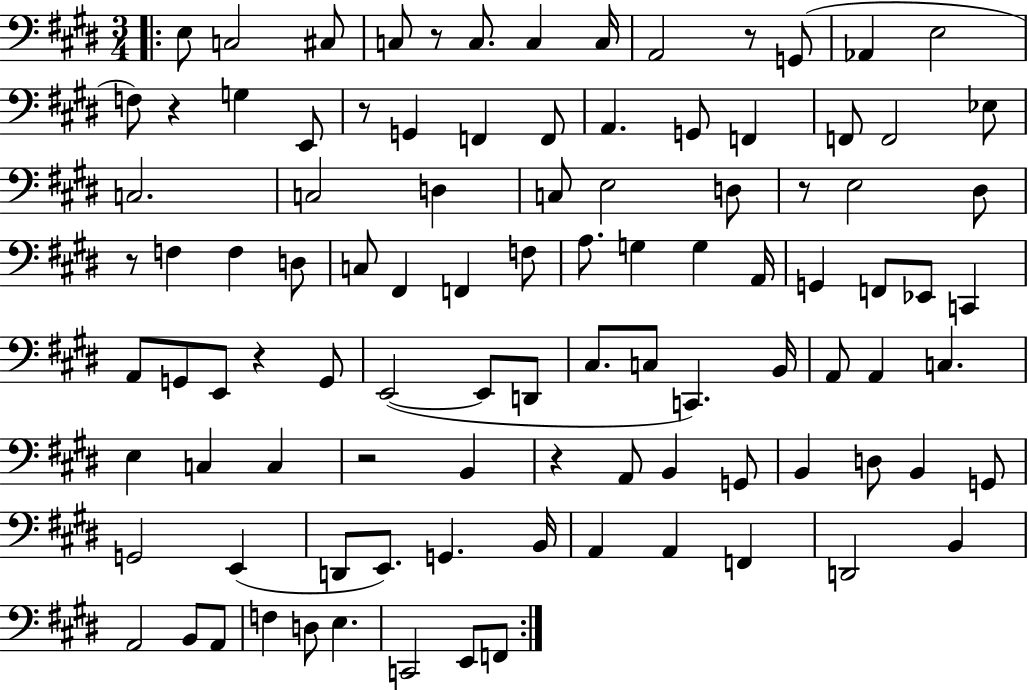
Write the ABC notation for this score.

X:1
T:
M:3/4
L:1/8
K:E clef=bass
|: E, =C,4 ^C, | =C, z =C,3/2 =C,2 =C,/2 | A,,4 z (=G,, | _A,,2 E,4 |
=F,) z2 =G,2 E,, | z =G,,2 =F,,2 =F,, | A,,3 =G,, =F,,2 | =F,, =F,,4 _E, |
=C,6 | =C,4 =D,2 | =C, E,4 =D, | z E,4 D, |
z =F,2 =F,2 =D, | =C, F,,2 =F,,2 =F, | A,3/2 =G,2 =G,2 A,,/2 | =G,,2 =F,, _E,, =C,,2 |
A,, =G,, E,, z2 =G,, | (E,,4- E,, =D,, | C,3/2 =C, =C,,3) B,,/2 | A,, A,,2 =C,3 |
E,2 =C,2 =C,2 | z4 B,,2 | z2 A,, B,,2 =G,, | B,,2 =D, B,,2 =G,, |
=G,,4 (E,,2 | =D,, E,,3/2) =G,,3 B,,/2 | A,,2 A,,2 =F,,2 | =D,,4 B,,2 |
A,,4 B,, A,, | =F,2 =D, E,3 | =C,,4 E,, =F,, :|